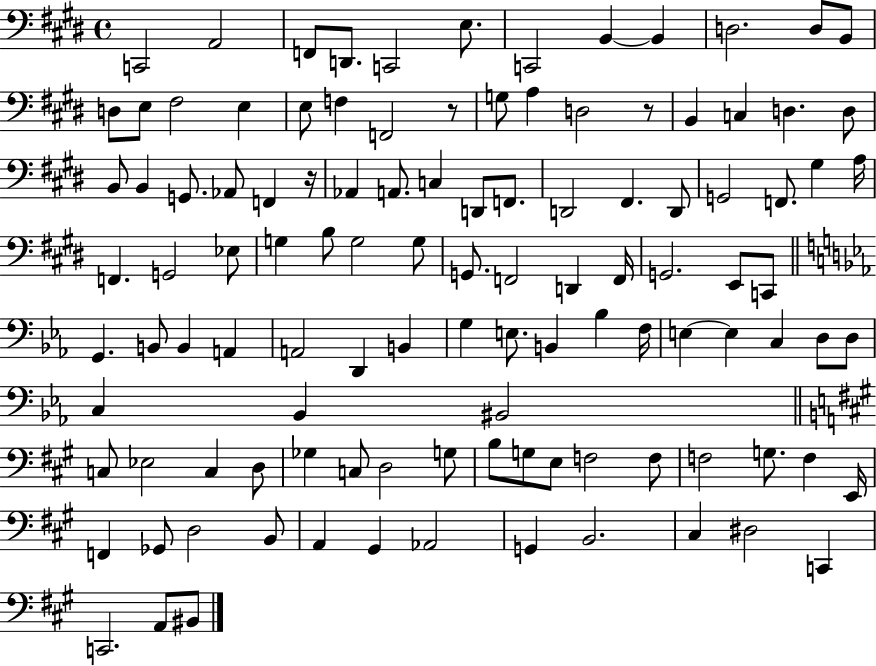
X:1
T:
M:C
L:1/8
K:E clef=bass
=C,,4 A,,4 | =F,, =D,,3/2 =C,,4 E,3/2 | =C,,4 B,,2- B,,2 | =D,6 =D, B,, |
=D, E, F,4 E,2 | E, =F,2 =F,,4 z | =G, A,2 =D,4 z | B,,2 =C,2 =D,3 =D, |
B,, B,,2 =G,,3/2 _A,, =F,,2 z/2 | _A,,2 =A,,3/2 =C,2 =D,, =F,,3/2 | =D,,4 F,,3 =D,, | =G,,4 =F,,3/2 ^G,2 A,/2 |
=F,,3 =G,,4 _E, | =G,2 B, =G,4 =G, | =G,,3/2 =F,,4 =D,,2 =F,,/2 | =G,,6 E,, =C,, ||
K:Eb clef=bass
G,,3 =B,, =B,,2 =A,,2 | =A,,4 D,,2 =B,,2 | G,2 =E,3/2 =B,,2 _B,2 F,/2 | =E,2- =E,2 C,2 D, D, |
C,2 B,,2 ^B,,4 ||
K:A clef=bass
=C, _E,4 =C,2 D, | _G,2 =C, D,4 =G, | B, =G, E, =F,4 =F, | =F,4 =G,3/2 =F,2 E,,/2 |
=F,,2 _G,, D,4 B,, | A,,2 G,,2 _A,,4 | =G,,2 B,,6 | C,2 ^D,4 =C,,2 |
=C,,6 A,, ^B,, |]